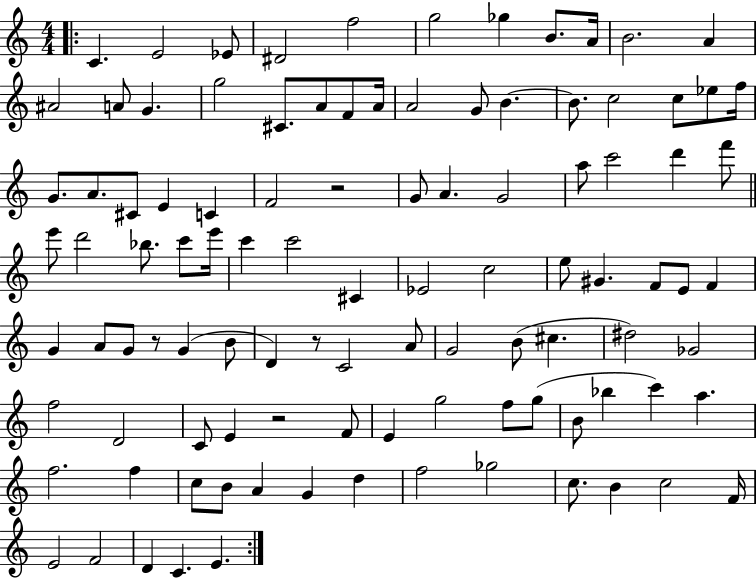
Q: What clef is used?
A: treble